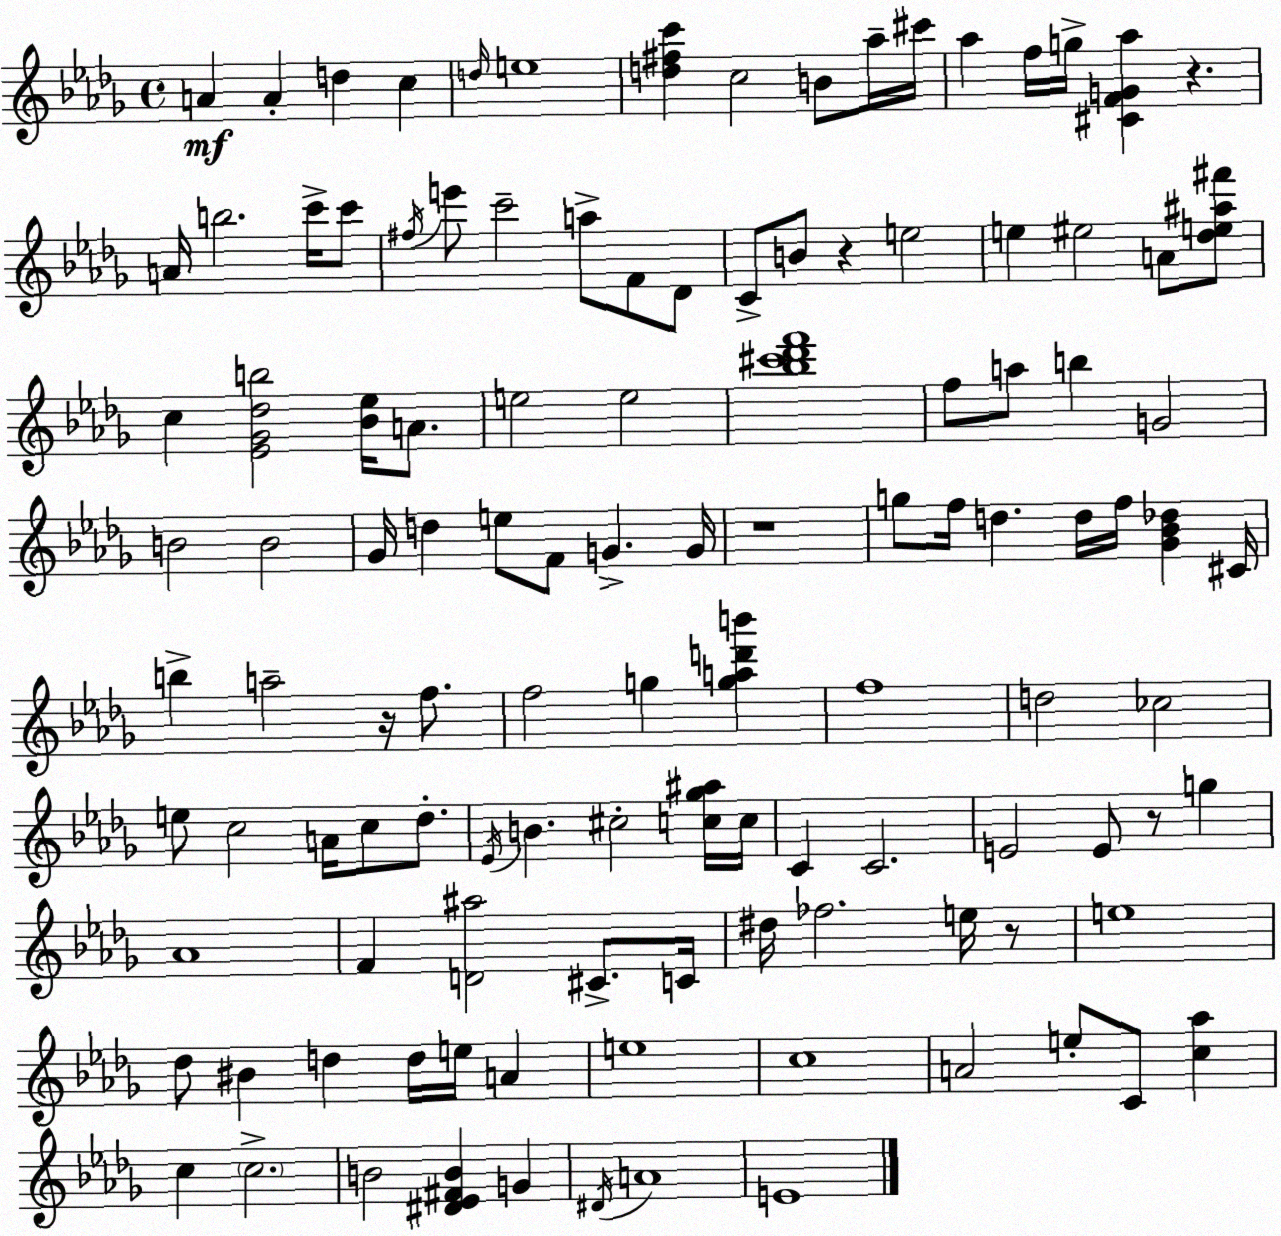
X:1
T:
M:C
L:1/8
K:Bbm
!mf!=A2 .=A2 =d2 c2 | {=d/2} =e8 | [=d^fc']2 c4 =B !tenuto!a/2 ^c'/2 | a2 f/2 !accent!=g/2 [^CF=Ga]2 z3 |
=A/2 =b6 !accent!c'/2 c' | {/^f/2} =e' !tenuto!c'4 !accent!=a =F D | !accent!C =B z2 =e4 | =e2 ^e4 =A [d=e^a^f'] |
c2 [EGd=b]4 [_Be]/2 =A3/2 | =e4 =e4 | [b^c'd'f']8 | f =a =b2 =G4 |
=B4 =B4 | G/2 =d2 =e F !accent!=G3 =G/2 | z8 | =g f/2 =d3 =d/2 f/2 [_GB_d]2 ^C/2 |
!accent!=b2 !tenuto!=a4 z/2 f3/2 | f4 =g2 [=g=a=d'=b']2 | f8 | =d4 _c4 |
=e c4 =A/2 c .d3/2 | {/E/2} =B3 .^c4 [=cg^a]/2 =c/2 | C2 C6 | =E4 =E z =g2 |
A8 | F2 [=D^a]4 !accent!^C3/2 =C/2 | ^d/2 _f6 =e/2 z | =e8 |
d ^B2 =d2 =d/2 =e/2 =A2 | =e8 | c8 | =A4 .=e C [c_a]2 |
c2 !accent!c6 | =B4 [^DE^F=B]2 =G2 | {/^D/2} =A8 | =E8 |]